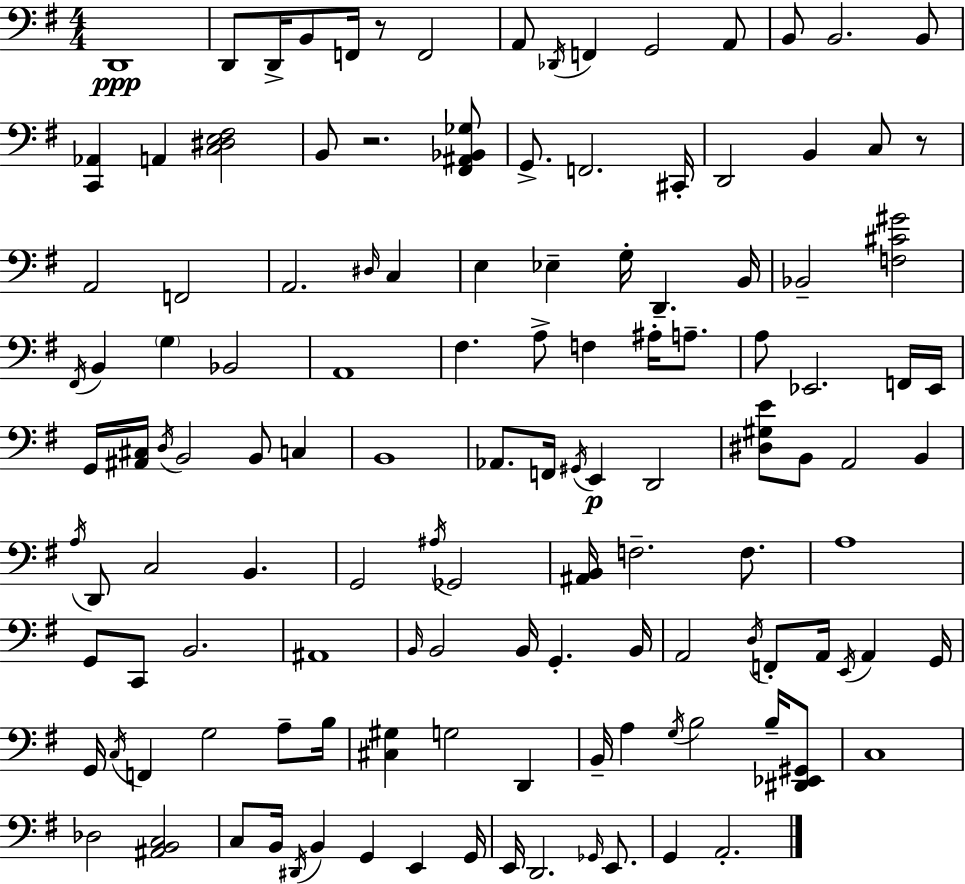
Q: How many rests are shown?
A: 3